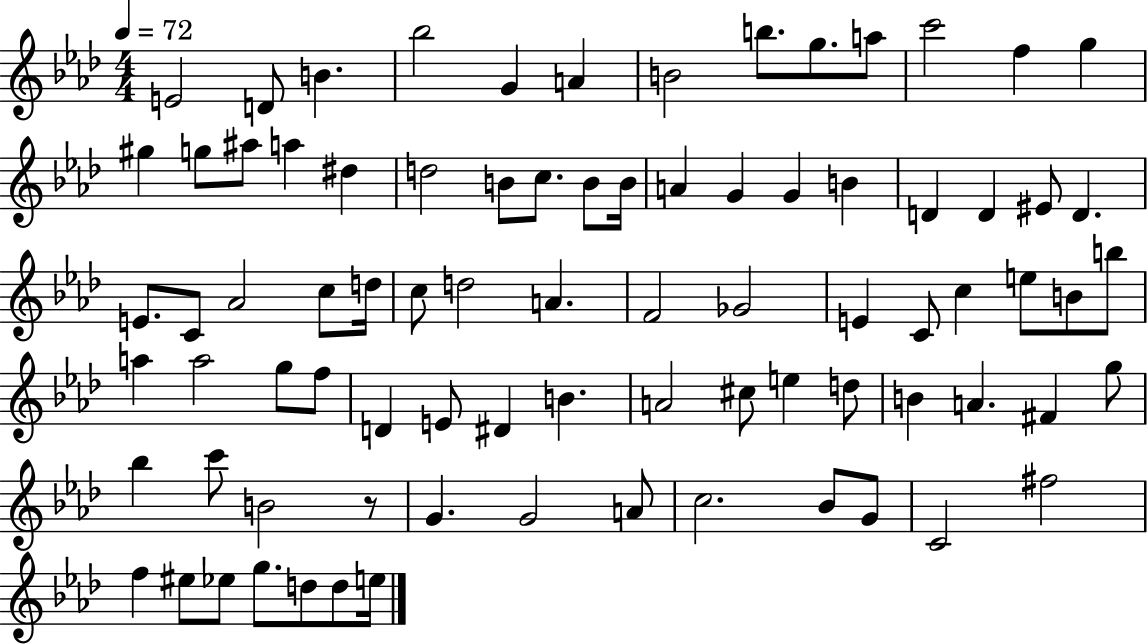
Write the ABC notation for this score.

X:1
T:
M:4/4
L:1/8
Q:1/4=72
K:Ab
=E4 =D =B3 | b4 G2 =A2 | =B4 =b3/2 g3/2 =a | c'4 f2 g2 |
^g2 =g ^a =a2 ^d2 | =d4 =B c3/2 =B =B/2 | =A2 G2 G2 =B2 | =D2 =D2 ^E =D3 |
=E3/2 C A4 c =d/2 | c =d4 =A3 | F4 _G4 | =E2 C c2 =e =B =b |
=a2 =a4 g f | =D2 =E ^D2 =B3 | =A4 ^c =e2 =d | =B2 =A3 ^F2 g |
b2 c' =B4 z | G3 G4 =A | c6 B G | C4 ^f4 |
f2 ^e _e g3/2 =d =d =e/2 |]